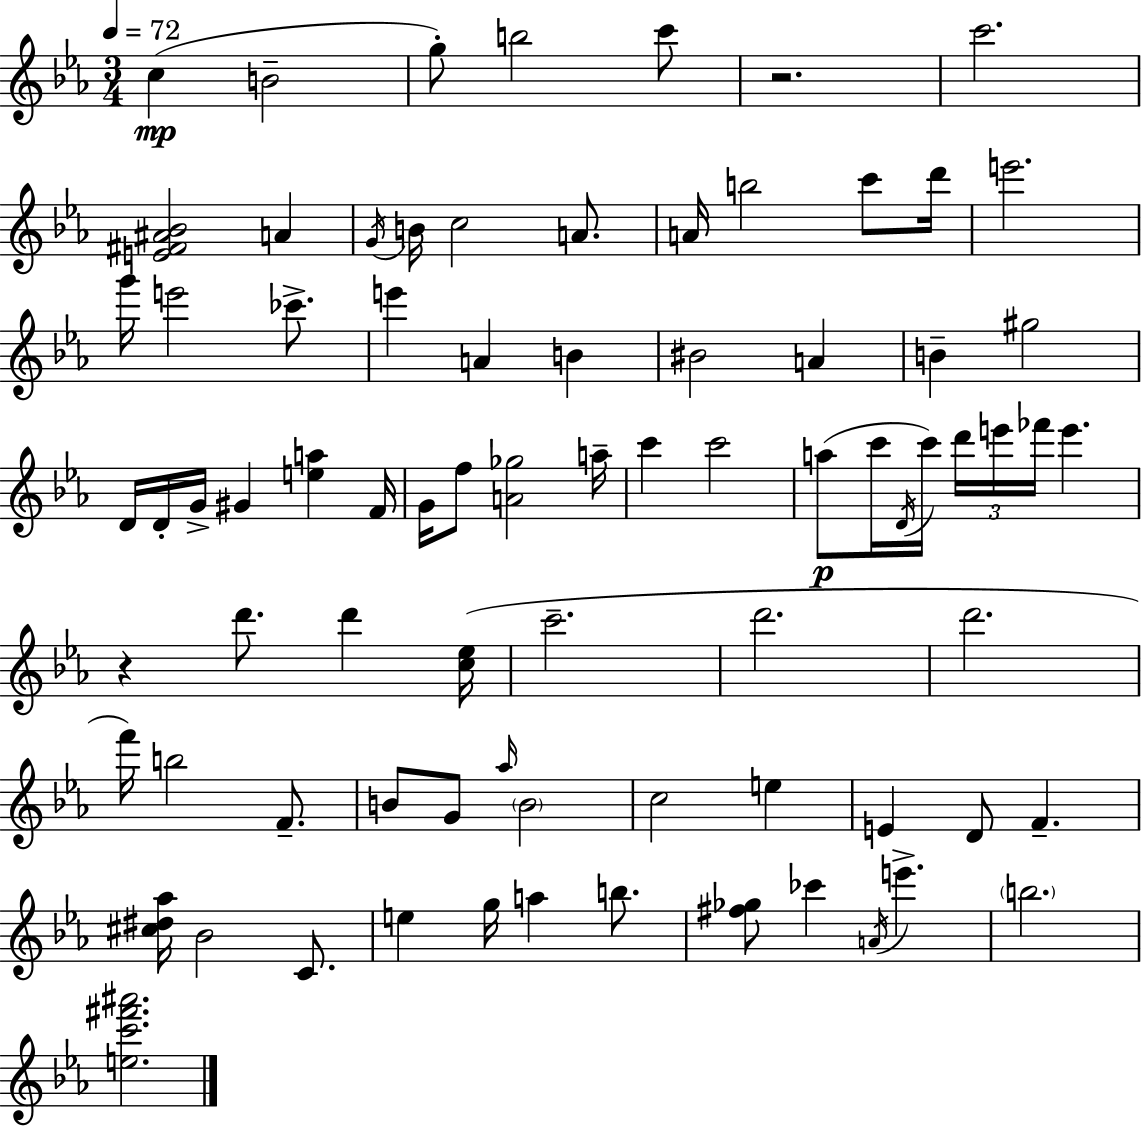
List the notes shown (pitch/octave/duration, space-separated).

C5/q B4/h G5/e B5/h C6/e R/h. C6/h. [E4,F#4,A#4,Bb4]/h A4/q {G4/s} B4/s C5/h A4/e. A4/s B5/h C6/e D6/s E6/h. G6/s E6/h Cb6/e. E6/q A4/q B4/q B#4/h A4/q B4/q G#5/h D4/s D4/s G4/s G#4/q [E5,A5]/q F4/s G4/s F5/e [A4,Gb5]/h A5/s C6/q C6/h A5/e C6/s {D4/s} C6/s 3(D6/s E6/s Fb6/s) E6/q. R/q D6/e. D6/q [C5,Eb5]/s C6/h. D6/h. D6/h. F6/s B5/h F4/e. B4/e G4/e {Ab5/s} B4/h C5/h E5/q E4/q D4/e F4/q. [C#5,D#5,Ab5]/s Bb4/h C4/e. E5/q G5/s A5/q B5/e. [F#5,Gb5]/e Cb6/q {A4/s} E6/q. B5/h. [E5,C6,F#6,A#6]/h.